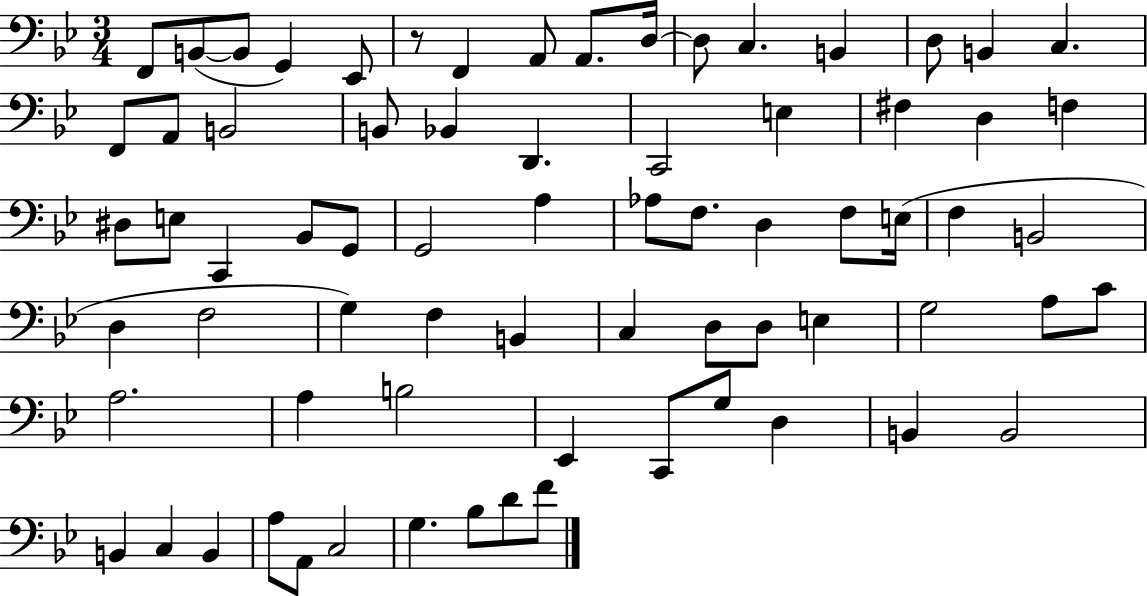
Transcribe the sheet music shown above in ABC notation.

X:1
T:
M:3/4
L:1/8
K:Bb clef=bass
F,, (=B,,- =B,, G,,2) E,, | z F,,2 A,, A,,3/2 D,/2- | D, C,3 =B,,2 | D, =B,,2 C,3 |
F,, A,, =B,,4 | =B,, _B,,2 D,,3 | C,,4 =E,2 | ^F,2 D,2 =F,2 |
^D, =E, C,,2 B,, G,, | G,,4 A,2 | _A, F,3/2 D,2 F, (=E,/2 | F,2 =B,,4 |
D,2 F,4 | G,2) F,2 =B,,2 | C,2 D, D, =E,2 | G,4 A, C |
A,6 | A,2 =B,4 | E,,2 C,, G, D,2 | =B,,2 =B,,4 |
=B,,2 C,2 =B,,2 | A, A,, C,4 | G,3 B, D F |]